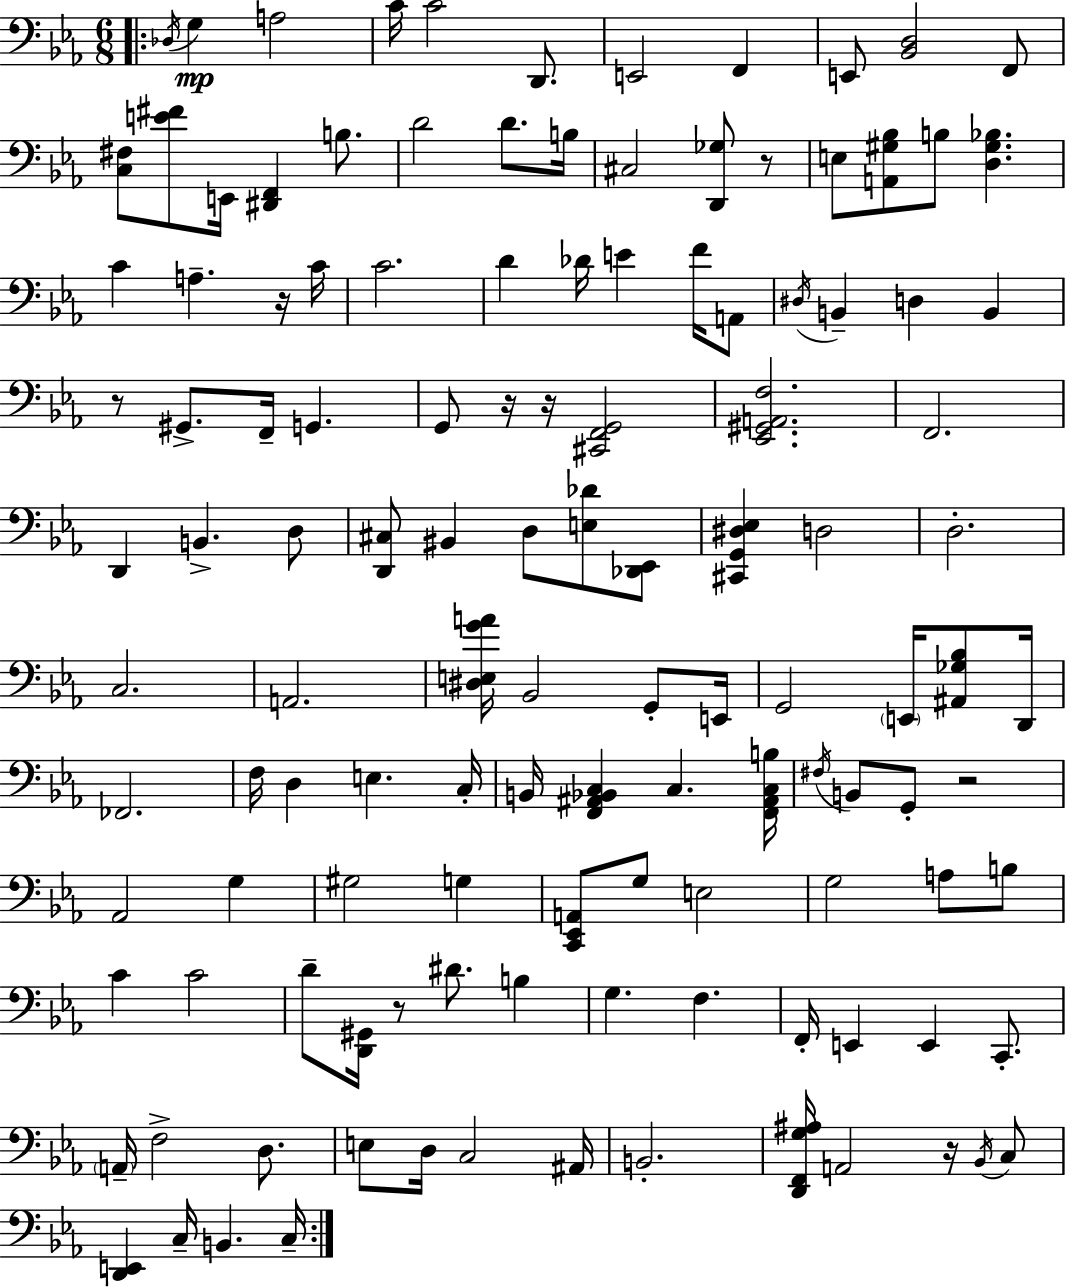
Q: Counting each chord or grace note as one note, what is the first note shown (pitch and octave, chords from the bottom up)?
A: Db3